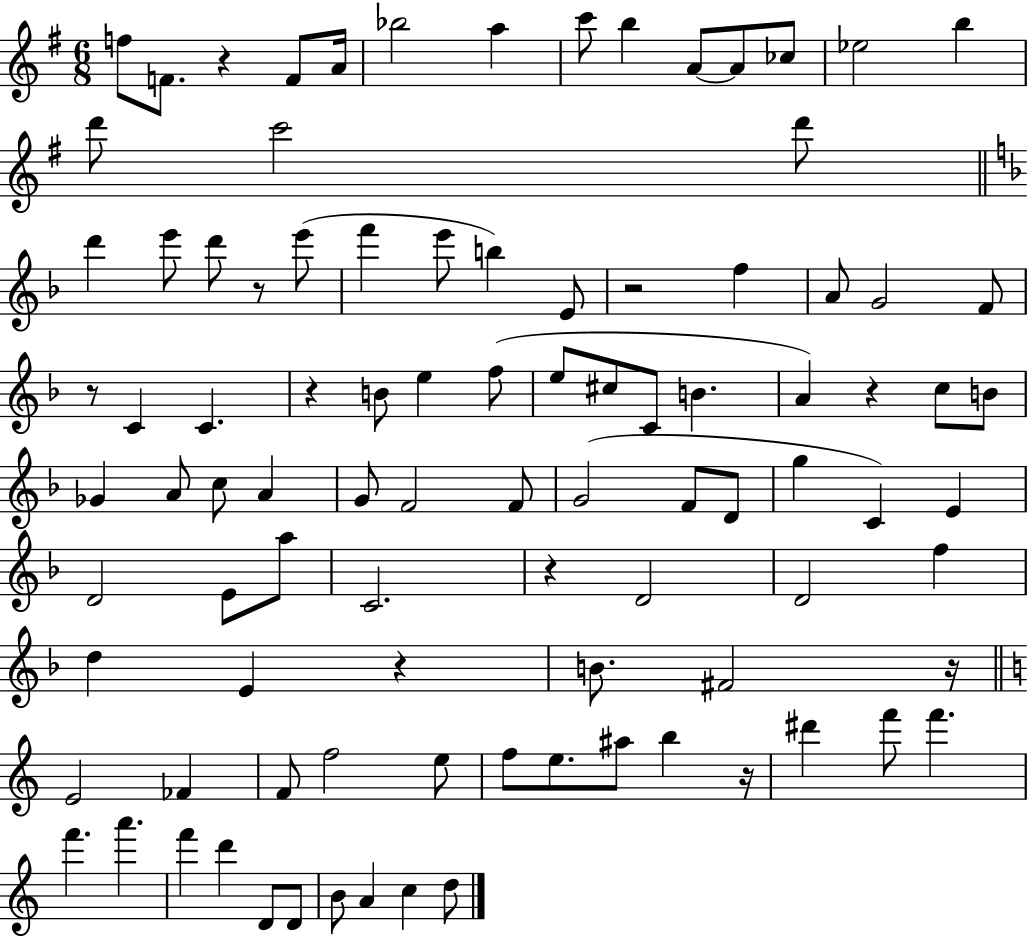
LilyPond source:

{
  \clef treble
  \numericTimeSignature
  \time 6/8
  \key g \major
  f''8 f'8. r4 f'8 a'16 | bes''2 a''4 | c'''8 b''4 a'8~ a'8 ces''8 | ees''2 b''4 | \break d'''8 c'''2 d'''8 | \bar "||" \break \key d \minor d'''4 e'''8 d'''8 r8 e'''8( | f'''4 e'''8 b''4) e'8 | r2 f''4 | a'8 g'2 f'8 | \break r8 c'4 c'4. | r4 b'8 e''4 f''8( | e''8 cis''8 c'8 b'4. | a'4) r4 c''8 b'8 | \break ges'4 a'8 c''8 a'4 | g'8 f'2 f'8 | g'2( f'8 d'8 | g''4 c'4) e'4 | \break d'2 e'8 a''8 | c'2. | r4 d'2 | d'2 f''4 | \break d''4 e'4 r4 | b'8. fis'2 r16 | \bar "||" \break \key c \major e'2 fes'4 | f'8 f''2 e''8 | f''8 e''8. ais''8 b''4 r16 | dis'''4 f'''8 f'''4. | \break f'''4. a'''4. | f'''4 d'''4 d'8 d'8 | b'8 a'4 c''4 d''8 | \bar "|."
}